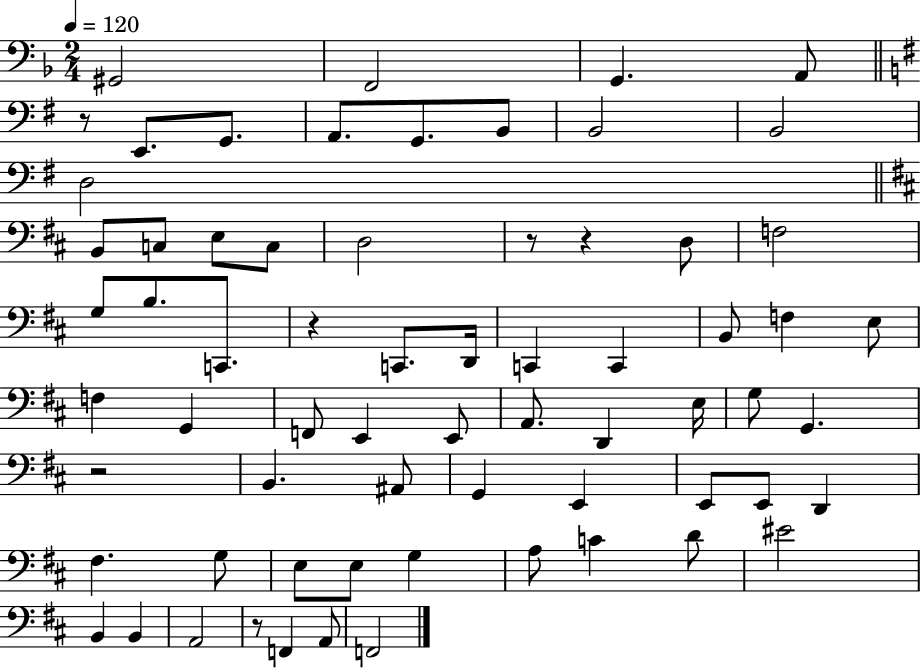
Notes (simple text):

G#2/h F2/h G2/q. A2/e R/e E2/e. G2/e. A2/e. G2/e. B2/e B2/h B2/h D3/h B2/e C3/e E3/e C3/e D3/h R/e R/q D3/e F3/h G3/e B3/e. C2/e. R/q C2/e. D2/s C2/q C2/q B2/e F3/q E3/e F3/q G2/q F2/e E2/q E2/e A2/e. D2/q E3/s G3/e G2/q. R/h B2/q. A#2/e G2/q E2/q E2/e E2/e D2/q F#3/q. G3/e E3/e E3/e G3/q A3/e C4/q D4/e E#4/h B2/q B2/q A2/h R/e F2/q A2/e F2/h